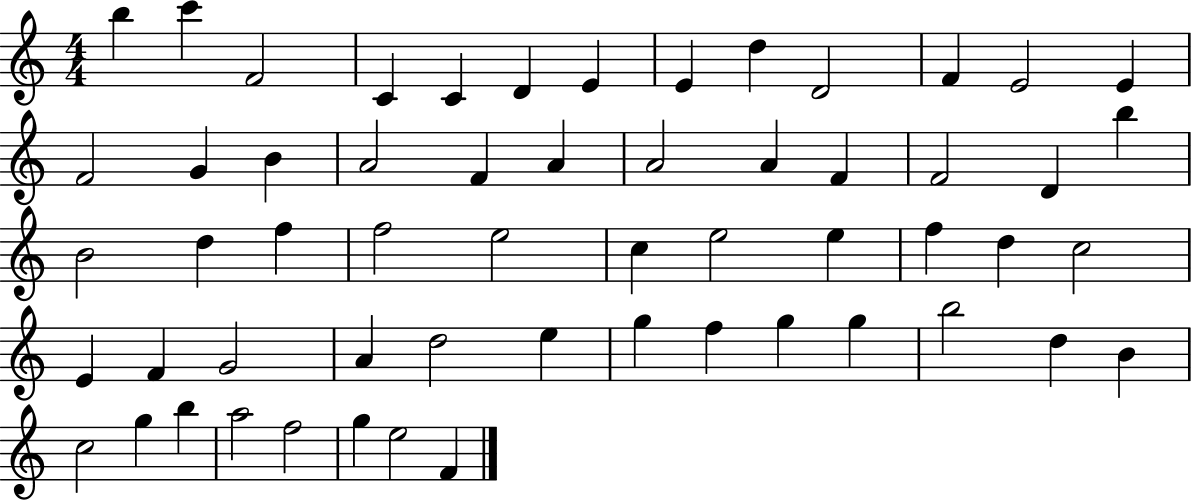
{
  \clef treble
  \numericTimeSignature
  \time 4/4
  \key c \major
  b''4 c'''4 f'2 | c'4 c'4 d'4 e'4 | e'4 d''4 d'2 | f'4 e'2 e'4 | \break f'2 g'4 b'4 | a'2 f'4 a'4 | a'2 a'4 f'4 | f'2 d'4 b''4 | \break b'2 d''4 f''4 | f''2 e''2 | c''4 e''2 e''4 | f''4 d''4 c''2 | \break e'4 f'4 g'2 | a'4 d''2 e''4 | g''4 f''4 g''4 g''4 | b''2 d''4 b'4 | \break c''2 g''4 b''4 | a''2 f''2 | g''4 e''2 f'4 | \bar "|."
}